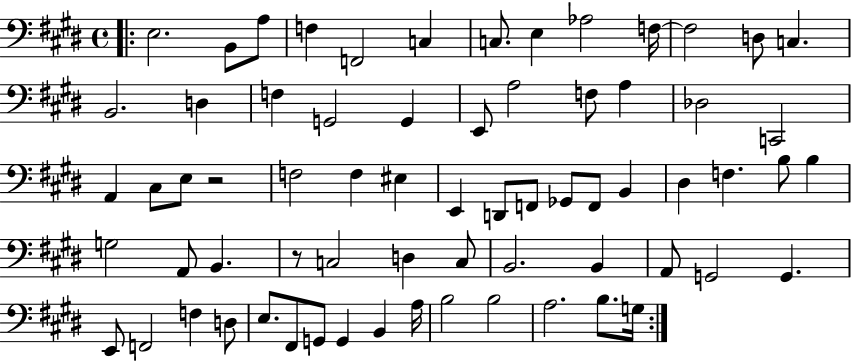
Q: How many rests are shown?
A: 2